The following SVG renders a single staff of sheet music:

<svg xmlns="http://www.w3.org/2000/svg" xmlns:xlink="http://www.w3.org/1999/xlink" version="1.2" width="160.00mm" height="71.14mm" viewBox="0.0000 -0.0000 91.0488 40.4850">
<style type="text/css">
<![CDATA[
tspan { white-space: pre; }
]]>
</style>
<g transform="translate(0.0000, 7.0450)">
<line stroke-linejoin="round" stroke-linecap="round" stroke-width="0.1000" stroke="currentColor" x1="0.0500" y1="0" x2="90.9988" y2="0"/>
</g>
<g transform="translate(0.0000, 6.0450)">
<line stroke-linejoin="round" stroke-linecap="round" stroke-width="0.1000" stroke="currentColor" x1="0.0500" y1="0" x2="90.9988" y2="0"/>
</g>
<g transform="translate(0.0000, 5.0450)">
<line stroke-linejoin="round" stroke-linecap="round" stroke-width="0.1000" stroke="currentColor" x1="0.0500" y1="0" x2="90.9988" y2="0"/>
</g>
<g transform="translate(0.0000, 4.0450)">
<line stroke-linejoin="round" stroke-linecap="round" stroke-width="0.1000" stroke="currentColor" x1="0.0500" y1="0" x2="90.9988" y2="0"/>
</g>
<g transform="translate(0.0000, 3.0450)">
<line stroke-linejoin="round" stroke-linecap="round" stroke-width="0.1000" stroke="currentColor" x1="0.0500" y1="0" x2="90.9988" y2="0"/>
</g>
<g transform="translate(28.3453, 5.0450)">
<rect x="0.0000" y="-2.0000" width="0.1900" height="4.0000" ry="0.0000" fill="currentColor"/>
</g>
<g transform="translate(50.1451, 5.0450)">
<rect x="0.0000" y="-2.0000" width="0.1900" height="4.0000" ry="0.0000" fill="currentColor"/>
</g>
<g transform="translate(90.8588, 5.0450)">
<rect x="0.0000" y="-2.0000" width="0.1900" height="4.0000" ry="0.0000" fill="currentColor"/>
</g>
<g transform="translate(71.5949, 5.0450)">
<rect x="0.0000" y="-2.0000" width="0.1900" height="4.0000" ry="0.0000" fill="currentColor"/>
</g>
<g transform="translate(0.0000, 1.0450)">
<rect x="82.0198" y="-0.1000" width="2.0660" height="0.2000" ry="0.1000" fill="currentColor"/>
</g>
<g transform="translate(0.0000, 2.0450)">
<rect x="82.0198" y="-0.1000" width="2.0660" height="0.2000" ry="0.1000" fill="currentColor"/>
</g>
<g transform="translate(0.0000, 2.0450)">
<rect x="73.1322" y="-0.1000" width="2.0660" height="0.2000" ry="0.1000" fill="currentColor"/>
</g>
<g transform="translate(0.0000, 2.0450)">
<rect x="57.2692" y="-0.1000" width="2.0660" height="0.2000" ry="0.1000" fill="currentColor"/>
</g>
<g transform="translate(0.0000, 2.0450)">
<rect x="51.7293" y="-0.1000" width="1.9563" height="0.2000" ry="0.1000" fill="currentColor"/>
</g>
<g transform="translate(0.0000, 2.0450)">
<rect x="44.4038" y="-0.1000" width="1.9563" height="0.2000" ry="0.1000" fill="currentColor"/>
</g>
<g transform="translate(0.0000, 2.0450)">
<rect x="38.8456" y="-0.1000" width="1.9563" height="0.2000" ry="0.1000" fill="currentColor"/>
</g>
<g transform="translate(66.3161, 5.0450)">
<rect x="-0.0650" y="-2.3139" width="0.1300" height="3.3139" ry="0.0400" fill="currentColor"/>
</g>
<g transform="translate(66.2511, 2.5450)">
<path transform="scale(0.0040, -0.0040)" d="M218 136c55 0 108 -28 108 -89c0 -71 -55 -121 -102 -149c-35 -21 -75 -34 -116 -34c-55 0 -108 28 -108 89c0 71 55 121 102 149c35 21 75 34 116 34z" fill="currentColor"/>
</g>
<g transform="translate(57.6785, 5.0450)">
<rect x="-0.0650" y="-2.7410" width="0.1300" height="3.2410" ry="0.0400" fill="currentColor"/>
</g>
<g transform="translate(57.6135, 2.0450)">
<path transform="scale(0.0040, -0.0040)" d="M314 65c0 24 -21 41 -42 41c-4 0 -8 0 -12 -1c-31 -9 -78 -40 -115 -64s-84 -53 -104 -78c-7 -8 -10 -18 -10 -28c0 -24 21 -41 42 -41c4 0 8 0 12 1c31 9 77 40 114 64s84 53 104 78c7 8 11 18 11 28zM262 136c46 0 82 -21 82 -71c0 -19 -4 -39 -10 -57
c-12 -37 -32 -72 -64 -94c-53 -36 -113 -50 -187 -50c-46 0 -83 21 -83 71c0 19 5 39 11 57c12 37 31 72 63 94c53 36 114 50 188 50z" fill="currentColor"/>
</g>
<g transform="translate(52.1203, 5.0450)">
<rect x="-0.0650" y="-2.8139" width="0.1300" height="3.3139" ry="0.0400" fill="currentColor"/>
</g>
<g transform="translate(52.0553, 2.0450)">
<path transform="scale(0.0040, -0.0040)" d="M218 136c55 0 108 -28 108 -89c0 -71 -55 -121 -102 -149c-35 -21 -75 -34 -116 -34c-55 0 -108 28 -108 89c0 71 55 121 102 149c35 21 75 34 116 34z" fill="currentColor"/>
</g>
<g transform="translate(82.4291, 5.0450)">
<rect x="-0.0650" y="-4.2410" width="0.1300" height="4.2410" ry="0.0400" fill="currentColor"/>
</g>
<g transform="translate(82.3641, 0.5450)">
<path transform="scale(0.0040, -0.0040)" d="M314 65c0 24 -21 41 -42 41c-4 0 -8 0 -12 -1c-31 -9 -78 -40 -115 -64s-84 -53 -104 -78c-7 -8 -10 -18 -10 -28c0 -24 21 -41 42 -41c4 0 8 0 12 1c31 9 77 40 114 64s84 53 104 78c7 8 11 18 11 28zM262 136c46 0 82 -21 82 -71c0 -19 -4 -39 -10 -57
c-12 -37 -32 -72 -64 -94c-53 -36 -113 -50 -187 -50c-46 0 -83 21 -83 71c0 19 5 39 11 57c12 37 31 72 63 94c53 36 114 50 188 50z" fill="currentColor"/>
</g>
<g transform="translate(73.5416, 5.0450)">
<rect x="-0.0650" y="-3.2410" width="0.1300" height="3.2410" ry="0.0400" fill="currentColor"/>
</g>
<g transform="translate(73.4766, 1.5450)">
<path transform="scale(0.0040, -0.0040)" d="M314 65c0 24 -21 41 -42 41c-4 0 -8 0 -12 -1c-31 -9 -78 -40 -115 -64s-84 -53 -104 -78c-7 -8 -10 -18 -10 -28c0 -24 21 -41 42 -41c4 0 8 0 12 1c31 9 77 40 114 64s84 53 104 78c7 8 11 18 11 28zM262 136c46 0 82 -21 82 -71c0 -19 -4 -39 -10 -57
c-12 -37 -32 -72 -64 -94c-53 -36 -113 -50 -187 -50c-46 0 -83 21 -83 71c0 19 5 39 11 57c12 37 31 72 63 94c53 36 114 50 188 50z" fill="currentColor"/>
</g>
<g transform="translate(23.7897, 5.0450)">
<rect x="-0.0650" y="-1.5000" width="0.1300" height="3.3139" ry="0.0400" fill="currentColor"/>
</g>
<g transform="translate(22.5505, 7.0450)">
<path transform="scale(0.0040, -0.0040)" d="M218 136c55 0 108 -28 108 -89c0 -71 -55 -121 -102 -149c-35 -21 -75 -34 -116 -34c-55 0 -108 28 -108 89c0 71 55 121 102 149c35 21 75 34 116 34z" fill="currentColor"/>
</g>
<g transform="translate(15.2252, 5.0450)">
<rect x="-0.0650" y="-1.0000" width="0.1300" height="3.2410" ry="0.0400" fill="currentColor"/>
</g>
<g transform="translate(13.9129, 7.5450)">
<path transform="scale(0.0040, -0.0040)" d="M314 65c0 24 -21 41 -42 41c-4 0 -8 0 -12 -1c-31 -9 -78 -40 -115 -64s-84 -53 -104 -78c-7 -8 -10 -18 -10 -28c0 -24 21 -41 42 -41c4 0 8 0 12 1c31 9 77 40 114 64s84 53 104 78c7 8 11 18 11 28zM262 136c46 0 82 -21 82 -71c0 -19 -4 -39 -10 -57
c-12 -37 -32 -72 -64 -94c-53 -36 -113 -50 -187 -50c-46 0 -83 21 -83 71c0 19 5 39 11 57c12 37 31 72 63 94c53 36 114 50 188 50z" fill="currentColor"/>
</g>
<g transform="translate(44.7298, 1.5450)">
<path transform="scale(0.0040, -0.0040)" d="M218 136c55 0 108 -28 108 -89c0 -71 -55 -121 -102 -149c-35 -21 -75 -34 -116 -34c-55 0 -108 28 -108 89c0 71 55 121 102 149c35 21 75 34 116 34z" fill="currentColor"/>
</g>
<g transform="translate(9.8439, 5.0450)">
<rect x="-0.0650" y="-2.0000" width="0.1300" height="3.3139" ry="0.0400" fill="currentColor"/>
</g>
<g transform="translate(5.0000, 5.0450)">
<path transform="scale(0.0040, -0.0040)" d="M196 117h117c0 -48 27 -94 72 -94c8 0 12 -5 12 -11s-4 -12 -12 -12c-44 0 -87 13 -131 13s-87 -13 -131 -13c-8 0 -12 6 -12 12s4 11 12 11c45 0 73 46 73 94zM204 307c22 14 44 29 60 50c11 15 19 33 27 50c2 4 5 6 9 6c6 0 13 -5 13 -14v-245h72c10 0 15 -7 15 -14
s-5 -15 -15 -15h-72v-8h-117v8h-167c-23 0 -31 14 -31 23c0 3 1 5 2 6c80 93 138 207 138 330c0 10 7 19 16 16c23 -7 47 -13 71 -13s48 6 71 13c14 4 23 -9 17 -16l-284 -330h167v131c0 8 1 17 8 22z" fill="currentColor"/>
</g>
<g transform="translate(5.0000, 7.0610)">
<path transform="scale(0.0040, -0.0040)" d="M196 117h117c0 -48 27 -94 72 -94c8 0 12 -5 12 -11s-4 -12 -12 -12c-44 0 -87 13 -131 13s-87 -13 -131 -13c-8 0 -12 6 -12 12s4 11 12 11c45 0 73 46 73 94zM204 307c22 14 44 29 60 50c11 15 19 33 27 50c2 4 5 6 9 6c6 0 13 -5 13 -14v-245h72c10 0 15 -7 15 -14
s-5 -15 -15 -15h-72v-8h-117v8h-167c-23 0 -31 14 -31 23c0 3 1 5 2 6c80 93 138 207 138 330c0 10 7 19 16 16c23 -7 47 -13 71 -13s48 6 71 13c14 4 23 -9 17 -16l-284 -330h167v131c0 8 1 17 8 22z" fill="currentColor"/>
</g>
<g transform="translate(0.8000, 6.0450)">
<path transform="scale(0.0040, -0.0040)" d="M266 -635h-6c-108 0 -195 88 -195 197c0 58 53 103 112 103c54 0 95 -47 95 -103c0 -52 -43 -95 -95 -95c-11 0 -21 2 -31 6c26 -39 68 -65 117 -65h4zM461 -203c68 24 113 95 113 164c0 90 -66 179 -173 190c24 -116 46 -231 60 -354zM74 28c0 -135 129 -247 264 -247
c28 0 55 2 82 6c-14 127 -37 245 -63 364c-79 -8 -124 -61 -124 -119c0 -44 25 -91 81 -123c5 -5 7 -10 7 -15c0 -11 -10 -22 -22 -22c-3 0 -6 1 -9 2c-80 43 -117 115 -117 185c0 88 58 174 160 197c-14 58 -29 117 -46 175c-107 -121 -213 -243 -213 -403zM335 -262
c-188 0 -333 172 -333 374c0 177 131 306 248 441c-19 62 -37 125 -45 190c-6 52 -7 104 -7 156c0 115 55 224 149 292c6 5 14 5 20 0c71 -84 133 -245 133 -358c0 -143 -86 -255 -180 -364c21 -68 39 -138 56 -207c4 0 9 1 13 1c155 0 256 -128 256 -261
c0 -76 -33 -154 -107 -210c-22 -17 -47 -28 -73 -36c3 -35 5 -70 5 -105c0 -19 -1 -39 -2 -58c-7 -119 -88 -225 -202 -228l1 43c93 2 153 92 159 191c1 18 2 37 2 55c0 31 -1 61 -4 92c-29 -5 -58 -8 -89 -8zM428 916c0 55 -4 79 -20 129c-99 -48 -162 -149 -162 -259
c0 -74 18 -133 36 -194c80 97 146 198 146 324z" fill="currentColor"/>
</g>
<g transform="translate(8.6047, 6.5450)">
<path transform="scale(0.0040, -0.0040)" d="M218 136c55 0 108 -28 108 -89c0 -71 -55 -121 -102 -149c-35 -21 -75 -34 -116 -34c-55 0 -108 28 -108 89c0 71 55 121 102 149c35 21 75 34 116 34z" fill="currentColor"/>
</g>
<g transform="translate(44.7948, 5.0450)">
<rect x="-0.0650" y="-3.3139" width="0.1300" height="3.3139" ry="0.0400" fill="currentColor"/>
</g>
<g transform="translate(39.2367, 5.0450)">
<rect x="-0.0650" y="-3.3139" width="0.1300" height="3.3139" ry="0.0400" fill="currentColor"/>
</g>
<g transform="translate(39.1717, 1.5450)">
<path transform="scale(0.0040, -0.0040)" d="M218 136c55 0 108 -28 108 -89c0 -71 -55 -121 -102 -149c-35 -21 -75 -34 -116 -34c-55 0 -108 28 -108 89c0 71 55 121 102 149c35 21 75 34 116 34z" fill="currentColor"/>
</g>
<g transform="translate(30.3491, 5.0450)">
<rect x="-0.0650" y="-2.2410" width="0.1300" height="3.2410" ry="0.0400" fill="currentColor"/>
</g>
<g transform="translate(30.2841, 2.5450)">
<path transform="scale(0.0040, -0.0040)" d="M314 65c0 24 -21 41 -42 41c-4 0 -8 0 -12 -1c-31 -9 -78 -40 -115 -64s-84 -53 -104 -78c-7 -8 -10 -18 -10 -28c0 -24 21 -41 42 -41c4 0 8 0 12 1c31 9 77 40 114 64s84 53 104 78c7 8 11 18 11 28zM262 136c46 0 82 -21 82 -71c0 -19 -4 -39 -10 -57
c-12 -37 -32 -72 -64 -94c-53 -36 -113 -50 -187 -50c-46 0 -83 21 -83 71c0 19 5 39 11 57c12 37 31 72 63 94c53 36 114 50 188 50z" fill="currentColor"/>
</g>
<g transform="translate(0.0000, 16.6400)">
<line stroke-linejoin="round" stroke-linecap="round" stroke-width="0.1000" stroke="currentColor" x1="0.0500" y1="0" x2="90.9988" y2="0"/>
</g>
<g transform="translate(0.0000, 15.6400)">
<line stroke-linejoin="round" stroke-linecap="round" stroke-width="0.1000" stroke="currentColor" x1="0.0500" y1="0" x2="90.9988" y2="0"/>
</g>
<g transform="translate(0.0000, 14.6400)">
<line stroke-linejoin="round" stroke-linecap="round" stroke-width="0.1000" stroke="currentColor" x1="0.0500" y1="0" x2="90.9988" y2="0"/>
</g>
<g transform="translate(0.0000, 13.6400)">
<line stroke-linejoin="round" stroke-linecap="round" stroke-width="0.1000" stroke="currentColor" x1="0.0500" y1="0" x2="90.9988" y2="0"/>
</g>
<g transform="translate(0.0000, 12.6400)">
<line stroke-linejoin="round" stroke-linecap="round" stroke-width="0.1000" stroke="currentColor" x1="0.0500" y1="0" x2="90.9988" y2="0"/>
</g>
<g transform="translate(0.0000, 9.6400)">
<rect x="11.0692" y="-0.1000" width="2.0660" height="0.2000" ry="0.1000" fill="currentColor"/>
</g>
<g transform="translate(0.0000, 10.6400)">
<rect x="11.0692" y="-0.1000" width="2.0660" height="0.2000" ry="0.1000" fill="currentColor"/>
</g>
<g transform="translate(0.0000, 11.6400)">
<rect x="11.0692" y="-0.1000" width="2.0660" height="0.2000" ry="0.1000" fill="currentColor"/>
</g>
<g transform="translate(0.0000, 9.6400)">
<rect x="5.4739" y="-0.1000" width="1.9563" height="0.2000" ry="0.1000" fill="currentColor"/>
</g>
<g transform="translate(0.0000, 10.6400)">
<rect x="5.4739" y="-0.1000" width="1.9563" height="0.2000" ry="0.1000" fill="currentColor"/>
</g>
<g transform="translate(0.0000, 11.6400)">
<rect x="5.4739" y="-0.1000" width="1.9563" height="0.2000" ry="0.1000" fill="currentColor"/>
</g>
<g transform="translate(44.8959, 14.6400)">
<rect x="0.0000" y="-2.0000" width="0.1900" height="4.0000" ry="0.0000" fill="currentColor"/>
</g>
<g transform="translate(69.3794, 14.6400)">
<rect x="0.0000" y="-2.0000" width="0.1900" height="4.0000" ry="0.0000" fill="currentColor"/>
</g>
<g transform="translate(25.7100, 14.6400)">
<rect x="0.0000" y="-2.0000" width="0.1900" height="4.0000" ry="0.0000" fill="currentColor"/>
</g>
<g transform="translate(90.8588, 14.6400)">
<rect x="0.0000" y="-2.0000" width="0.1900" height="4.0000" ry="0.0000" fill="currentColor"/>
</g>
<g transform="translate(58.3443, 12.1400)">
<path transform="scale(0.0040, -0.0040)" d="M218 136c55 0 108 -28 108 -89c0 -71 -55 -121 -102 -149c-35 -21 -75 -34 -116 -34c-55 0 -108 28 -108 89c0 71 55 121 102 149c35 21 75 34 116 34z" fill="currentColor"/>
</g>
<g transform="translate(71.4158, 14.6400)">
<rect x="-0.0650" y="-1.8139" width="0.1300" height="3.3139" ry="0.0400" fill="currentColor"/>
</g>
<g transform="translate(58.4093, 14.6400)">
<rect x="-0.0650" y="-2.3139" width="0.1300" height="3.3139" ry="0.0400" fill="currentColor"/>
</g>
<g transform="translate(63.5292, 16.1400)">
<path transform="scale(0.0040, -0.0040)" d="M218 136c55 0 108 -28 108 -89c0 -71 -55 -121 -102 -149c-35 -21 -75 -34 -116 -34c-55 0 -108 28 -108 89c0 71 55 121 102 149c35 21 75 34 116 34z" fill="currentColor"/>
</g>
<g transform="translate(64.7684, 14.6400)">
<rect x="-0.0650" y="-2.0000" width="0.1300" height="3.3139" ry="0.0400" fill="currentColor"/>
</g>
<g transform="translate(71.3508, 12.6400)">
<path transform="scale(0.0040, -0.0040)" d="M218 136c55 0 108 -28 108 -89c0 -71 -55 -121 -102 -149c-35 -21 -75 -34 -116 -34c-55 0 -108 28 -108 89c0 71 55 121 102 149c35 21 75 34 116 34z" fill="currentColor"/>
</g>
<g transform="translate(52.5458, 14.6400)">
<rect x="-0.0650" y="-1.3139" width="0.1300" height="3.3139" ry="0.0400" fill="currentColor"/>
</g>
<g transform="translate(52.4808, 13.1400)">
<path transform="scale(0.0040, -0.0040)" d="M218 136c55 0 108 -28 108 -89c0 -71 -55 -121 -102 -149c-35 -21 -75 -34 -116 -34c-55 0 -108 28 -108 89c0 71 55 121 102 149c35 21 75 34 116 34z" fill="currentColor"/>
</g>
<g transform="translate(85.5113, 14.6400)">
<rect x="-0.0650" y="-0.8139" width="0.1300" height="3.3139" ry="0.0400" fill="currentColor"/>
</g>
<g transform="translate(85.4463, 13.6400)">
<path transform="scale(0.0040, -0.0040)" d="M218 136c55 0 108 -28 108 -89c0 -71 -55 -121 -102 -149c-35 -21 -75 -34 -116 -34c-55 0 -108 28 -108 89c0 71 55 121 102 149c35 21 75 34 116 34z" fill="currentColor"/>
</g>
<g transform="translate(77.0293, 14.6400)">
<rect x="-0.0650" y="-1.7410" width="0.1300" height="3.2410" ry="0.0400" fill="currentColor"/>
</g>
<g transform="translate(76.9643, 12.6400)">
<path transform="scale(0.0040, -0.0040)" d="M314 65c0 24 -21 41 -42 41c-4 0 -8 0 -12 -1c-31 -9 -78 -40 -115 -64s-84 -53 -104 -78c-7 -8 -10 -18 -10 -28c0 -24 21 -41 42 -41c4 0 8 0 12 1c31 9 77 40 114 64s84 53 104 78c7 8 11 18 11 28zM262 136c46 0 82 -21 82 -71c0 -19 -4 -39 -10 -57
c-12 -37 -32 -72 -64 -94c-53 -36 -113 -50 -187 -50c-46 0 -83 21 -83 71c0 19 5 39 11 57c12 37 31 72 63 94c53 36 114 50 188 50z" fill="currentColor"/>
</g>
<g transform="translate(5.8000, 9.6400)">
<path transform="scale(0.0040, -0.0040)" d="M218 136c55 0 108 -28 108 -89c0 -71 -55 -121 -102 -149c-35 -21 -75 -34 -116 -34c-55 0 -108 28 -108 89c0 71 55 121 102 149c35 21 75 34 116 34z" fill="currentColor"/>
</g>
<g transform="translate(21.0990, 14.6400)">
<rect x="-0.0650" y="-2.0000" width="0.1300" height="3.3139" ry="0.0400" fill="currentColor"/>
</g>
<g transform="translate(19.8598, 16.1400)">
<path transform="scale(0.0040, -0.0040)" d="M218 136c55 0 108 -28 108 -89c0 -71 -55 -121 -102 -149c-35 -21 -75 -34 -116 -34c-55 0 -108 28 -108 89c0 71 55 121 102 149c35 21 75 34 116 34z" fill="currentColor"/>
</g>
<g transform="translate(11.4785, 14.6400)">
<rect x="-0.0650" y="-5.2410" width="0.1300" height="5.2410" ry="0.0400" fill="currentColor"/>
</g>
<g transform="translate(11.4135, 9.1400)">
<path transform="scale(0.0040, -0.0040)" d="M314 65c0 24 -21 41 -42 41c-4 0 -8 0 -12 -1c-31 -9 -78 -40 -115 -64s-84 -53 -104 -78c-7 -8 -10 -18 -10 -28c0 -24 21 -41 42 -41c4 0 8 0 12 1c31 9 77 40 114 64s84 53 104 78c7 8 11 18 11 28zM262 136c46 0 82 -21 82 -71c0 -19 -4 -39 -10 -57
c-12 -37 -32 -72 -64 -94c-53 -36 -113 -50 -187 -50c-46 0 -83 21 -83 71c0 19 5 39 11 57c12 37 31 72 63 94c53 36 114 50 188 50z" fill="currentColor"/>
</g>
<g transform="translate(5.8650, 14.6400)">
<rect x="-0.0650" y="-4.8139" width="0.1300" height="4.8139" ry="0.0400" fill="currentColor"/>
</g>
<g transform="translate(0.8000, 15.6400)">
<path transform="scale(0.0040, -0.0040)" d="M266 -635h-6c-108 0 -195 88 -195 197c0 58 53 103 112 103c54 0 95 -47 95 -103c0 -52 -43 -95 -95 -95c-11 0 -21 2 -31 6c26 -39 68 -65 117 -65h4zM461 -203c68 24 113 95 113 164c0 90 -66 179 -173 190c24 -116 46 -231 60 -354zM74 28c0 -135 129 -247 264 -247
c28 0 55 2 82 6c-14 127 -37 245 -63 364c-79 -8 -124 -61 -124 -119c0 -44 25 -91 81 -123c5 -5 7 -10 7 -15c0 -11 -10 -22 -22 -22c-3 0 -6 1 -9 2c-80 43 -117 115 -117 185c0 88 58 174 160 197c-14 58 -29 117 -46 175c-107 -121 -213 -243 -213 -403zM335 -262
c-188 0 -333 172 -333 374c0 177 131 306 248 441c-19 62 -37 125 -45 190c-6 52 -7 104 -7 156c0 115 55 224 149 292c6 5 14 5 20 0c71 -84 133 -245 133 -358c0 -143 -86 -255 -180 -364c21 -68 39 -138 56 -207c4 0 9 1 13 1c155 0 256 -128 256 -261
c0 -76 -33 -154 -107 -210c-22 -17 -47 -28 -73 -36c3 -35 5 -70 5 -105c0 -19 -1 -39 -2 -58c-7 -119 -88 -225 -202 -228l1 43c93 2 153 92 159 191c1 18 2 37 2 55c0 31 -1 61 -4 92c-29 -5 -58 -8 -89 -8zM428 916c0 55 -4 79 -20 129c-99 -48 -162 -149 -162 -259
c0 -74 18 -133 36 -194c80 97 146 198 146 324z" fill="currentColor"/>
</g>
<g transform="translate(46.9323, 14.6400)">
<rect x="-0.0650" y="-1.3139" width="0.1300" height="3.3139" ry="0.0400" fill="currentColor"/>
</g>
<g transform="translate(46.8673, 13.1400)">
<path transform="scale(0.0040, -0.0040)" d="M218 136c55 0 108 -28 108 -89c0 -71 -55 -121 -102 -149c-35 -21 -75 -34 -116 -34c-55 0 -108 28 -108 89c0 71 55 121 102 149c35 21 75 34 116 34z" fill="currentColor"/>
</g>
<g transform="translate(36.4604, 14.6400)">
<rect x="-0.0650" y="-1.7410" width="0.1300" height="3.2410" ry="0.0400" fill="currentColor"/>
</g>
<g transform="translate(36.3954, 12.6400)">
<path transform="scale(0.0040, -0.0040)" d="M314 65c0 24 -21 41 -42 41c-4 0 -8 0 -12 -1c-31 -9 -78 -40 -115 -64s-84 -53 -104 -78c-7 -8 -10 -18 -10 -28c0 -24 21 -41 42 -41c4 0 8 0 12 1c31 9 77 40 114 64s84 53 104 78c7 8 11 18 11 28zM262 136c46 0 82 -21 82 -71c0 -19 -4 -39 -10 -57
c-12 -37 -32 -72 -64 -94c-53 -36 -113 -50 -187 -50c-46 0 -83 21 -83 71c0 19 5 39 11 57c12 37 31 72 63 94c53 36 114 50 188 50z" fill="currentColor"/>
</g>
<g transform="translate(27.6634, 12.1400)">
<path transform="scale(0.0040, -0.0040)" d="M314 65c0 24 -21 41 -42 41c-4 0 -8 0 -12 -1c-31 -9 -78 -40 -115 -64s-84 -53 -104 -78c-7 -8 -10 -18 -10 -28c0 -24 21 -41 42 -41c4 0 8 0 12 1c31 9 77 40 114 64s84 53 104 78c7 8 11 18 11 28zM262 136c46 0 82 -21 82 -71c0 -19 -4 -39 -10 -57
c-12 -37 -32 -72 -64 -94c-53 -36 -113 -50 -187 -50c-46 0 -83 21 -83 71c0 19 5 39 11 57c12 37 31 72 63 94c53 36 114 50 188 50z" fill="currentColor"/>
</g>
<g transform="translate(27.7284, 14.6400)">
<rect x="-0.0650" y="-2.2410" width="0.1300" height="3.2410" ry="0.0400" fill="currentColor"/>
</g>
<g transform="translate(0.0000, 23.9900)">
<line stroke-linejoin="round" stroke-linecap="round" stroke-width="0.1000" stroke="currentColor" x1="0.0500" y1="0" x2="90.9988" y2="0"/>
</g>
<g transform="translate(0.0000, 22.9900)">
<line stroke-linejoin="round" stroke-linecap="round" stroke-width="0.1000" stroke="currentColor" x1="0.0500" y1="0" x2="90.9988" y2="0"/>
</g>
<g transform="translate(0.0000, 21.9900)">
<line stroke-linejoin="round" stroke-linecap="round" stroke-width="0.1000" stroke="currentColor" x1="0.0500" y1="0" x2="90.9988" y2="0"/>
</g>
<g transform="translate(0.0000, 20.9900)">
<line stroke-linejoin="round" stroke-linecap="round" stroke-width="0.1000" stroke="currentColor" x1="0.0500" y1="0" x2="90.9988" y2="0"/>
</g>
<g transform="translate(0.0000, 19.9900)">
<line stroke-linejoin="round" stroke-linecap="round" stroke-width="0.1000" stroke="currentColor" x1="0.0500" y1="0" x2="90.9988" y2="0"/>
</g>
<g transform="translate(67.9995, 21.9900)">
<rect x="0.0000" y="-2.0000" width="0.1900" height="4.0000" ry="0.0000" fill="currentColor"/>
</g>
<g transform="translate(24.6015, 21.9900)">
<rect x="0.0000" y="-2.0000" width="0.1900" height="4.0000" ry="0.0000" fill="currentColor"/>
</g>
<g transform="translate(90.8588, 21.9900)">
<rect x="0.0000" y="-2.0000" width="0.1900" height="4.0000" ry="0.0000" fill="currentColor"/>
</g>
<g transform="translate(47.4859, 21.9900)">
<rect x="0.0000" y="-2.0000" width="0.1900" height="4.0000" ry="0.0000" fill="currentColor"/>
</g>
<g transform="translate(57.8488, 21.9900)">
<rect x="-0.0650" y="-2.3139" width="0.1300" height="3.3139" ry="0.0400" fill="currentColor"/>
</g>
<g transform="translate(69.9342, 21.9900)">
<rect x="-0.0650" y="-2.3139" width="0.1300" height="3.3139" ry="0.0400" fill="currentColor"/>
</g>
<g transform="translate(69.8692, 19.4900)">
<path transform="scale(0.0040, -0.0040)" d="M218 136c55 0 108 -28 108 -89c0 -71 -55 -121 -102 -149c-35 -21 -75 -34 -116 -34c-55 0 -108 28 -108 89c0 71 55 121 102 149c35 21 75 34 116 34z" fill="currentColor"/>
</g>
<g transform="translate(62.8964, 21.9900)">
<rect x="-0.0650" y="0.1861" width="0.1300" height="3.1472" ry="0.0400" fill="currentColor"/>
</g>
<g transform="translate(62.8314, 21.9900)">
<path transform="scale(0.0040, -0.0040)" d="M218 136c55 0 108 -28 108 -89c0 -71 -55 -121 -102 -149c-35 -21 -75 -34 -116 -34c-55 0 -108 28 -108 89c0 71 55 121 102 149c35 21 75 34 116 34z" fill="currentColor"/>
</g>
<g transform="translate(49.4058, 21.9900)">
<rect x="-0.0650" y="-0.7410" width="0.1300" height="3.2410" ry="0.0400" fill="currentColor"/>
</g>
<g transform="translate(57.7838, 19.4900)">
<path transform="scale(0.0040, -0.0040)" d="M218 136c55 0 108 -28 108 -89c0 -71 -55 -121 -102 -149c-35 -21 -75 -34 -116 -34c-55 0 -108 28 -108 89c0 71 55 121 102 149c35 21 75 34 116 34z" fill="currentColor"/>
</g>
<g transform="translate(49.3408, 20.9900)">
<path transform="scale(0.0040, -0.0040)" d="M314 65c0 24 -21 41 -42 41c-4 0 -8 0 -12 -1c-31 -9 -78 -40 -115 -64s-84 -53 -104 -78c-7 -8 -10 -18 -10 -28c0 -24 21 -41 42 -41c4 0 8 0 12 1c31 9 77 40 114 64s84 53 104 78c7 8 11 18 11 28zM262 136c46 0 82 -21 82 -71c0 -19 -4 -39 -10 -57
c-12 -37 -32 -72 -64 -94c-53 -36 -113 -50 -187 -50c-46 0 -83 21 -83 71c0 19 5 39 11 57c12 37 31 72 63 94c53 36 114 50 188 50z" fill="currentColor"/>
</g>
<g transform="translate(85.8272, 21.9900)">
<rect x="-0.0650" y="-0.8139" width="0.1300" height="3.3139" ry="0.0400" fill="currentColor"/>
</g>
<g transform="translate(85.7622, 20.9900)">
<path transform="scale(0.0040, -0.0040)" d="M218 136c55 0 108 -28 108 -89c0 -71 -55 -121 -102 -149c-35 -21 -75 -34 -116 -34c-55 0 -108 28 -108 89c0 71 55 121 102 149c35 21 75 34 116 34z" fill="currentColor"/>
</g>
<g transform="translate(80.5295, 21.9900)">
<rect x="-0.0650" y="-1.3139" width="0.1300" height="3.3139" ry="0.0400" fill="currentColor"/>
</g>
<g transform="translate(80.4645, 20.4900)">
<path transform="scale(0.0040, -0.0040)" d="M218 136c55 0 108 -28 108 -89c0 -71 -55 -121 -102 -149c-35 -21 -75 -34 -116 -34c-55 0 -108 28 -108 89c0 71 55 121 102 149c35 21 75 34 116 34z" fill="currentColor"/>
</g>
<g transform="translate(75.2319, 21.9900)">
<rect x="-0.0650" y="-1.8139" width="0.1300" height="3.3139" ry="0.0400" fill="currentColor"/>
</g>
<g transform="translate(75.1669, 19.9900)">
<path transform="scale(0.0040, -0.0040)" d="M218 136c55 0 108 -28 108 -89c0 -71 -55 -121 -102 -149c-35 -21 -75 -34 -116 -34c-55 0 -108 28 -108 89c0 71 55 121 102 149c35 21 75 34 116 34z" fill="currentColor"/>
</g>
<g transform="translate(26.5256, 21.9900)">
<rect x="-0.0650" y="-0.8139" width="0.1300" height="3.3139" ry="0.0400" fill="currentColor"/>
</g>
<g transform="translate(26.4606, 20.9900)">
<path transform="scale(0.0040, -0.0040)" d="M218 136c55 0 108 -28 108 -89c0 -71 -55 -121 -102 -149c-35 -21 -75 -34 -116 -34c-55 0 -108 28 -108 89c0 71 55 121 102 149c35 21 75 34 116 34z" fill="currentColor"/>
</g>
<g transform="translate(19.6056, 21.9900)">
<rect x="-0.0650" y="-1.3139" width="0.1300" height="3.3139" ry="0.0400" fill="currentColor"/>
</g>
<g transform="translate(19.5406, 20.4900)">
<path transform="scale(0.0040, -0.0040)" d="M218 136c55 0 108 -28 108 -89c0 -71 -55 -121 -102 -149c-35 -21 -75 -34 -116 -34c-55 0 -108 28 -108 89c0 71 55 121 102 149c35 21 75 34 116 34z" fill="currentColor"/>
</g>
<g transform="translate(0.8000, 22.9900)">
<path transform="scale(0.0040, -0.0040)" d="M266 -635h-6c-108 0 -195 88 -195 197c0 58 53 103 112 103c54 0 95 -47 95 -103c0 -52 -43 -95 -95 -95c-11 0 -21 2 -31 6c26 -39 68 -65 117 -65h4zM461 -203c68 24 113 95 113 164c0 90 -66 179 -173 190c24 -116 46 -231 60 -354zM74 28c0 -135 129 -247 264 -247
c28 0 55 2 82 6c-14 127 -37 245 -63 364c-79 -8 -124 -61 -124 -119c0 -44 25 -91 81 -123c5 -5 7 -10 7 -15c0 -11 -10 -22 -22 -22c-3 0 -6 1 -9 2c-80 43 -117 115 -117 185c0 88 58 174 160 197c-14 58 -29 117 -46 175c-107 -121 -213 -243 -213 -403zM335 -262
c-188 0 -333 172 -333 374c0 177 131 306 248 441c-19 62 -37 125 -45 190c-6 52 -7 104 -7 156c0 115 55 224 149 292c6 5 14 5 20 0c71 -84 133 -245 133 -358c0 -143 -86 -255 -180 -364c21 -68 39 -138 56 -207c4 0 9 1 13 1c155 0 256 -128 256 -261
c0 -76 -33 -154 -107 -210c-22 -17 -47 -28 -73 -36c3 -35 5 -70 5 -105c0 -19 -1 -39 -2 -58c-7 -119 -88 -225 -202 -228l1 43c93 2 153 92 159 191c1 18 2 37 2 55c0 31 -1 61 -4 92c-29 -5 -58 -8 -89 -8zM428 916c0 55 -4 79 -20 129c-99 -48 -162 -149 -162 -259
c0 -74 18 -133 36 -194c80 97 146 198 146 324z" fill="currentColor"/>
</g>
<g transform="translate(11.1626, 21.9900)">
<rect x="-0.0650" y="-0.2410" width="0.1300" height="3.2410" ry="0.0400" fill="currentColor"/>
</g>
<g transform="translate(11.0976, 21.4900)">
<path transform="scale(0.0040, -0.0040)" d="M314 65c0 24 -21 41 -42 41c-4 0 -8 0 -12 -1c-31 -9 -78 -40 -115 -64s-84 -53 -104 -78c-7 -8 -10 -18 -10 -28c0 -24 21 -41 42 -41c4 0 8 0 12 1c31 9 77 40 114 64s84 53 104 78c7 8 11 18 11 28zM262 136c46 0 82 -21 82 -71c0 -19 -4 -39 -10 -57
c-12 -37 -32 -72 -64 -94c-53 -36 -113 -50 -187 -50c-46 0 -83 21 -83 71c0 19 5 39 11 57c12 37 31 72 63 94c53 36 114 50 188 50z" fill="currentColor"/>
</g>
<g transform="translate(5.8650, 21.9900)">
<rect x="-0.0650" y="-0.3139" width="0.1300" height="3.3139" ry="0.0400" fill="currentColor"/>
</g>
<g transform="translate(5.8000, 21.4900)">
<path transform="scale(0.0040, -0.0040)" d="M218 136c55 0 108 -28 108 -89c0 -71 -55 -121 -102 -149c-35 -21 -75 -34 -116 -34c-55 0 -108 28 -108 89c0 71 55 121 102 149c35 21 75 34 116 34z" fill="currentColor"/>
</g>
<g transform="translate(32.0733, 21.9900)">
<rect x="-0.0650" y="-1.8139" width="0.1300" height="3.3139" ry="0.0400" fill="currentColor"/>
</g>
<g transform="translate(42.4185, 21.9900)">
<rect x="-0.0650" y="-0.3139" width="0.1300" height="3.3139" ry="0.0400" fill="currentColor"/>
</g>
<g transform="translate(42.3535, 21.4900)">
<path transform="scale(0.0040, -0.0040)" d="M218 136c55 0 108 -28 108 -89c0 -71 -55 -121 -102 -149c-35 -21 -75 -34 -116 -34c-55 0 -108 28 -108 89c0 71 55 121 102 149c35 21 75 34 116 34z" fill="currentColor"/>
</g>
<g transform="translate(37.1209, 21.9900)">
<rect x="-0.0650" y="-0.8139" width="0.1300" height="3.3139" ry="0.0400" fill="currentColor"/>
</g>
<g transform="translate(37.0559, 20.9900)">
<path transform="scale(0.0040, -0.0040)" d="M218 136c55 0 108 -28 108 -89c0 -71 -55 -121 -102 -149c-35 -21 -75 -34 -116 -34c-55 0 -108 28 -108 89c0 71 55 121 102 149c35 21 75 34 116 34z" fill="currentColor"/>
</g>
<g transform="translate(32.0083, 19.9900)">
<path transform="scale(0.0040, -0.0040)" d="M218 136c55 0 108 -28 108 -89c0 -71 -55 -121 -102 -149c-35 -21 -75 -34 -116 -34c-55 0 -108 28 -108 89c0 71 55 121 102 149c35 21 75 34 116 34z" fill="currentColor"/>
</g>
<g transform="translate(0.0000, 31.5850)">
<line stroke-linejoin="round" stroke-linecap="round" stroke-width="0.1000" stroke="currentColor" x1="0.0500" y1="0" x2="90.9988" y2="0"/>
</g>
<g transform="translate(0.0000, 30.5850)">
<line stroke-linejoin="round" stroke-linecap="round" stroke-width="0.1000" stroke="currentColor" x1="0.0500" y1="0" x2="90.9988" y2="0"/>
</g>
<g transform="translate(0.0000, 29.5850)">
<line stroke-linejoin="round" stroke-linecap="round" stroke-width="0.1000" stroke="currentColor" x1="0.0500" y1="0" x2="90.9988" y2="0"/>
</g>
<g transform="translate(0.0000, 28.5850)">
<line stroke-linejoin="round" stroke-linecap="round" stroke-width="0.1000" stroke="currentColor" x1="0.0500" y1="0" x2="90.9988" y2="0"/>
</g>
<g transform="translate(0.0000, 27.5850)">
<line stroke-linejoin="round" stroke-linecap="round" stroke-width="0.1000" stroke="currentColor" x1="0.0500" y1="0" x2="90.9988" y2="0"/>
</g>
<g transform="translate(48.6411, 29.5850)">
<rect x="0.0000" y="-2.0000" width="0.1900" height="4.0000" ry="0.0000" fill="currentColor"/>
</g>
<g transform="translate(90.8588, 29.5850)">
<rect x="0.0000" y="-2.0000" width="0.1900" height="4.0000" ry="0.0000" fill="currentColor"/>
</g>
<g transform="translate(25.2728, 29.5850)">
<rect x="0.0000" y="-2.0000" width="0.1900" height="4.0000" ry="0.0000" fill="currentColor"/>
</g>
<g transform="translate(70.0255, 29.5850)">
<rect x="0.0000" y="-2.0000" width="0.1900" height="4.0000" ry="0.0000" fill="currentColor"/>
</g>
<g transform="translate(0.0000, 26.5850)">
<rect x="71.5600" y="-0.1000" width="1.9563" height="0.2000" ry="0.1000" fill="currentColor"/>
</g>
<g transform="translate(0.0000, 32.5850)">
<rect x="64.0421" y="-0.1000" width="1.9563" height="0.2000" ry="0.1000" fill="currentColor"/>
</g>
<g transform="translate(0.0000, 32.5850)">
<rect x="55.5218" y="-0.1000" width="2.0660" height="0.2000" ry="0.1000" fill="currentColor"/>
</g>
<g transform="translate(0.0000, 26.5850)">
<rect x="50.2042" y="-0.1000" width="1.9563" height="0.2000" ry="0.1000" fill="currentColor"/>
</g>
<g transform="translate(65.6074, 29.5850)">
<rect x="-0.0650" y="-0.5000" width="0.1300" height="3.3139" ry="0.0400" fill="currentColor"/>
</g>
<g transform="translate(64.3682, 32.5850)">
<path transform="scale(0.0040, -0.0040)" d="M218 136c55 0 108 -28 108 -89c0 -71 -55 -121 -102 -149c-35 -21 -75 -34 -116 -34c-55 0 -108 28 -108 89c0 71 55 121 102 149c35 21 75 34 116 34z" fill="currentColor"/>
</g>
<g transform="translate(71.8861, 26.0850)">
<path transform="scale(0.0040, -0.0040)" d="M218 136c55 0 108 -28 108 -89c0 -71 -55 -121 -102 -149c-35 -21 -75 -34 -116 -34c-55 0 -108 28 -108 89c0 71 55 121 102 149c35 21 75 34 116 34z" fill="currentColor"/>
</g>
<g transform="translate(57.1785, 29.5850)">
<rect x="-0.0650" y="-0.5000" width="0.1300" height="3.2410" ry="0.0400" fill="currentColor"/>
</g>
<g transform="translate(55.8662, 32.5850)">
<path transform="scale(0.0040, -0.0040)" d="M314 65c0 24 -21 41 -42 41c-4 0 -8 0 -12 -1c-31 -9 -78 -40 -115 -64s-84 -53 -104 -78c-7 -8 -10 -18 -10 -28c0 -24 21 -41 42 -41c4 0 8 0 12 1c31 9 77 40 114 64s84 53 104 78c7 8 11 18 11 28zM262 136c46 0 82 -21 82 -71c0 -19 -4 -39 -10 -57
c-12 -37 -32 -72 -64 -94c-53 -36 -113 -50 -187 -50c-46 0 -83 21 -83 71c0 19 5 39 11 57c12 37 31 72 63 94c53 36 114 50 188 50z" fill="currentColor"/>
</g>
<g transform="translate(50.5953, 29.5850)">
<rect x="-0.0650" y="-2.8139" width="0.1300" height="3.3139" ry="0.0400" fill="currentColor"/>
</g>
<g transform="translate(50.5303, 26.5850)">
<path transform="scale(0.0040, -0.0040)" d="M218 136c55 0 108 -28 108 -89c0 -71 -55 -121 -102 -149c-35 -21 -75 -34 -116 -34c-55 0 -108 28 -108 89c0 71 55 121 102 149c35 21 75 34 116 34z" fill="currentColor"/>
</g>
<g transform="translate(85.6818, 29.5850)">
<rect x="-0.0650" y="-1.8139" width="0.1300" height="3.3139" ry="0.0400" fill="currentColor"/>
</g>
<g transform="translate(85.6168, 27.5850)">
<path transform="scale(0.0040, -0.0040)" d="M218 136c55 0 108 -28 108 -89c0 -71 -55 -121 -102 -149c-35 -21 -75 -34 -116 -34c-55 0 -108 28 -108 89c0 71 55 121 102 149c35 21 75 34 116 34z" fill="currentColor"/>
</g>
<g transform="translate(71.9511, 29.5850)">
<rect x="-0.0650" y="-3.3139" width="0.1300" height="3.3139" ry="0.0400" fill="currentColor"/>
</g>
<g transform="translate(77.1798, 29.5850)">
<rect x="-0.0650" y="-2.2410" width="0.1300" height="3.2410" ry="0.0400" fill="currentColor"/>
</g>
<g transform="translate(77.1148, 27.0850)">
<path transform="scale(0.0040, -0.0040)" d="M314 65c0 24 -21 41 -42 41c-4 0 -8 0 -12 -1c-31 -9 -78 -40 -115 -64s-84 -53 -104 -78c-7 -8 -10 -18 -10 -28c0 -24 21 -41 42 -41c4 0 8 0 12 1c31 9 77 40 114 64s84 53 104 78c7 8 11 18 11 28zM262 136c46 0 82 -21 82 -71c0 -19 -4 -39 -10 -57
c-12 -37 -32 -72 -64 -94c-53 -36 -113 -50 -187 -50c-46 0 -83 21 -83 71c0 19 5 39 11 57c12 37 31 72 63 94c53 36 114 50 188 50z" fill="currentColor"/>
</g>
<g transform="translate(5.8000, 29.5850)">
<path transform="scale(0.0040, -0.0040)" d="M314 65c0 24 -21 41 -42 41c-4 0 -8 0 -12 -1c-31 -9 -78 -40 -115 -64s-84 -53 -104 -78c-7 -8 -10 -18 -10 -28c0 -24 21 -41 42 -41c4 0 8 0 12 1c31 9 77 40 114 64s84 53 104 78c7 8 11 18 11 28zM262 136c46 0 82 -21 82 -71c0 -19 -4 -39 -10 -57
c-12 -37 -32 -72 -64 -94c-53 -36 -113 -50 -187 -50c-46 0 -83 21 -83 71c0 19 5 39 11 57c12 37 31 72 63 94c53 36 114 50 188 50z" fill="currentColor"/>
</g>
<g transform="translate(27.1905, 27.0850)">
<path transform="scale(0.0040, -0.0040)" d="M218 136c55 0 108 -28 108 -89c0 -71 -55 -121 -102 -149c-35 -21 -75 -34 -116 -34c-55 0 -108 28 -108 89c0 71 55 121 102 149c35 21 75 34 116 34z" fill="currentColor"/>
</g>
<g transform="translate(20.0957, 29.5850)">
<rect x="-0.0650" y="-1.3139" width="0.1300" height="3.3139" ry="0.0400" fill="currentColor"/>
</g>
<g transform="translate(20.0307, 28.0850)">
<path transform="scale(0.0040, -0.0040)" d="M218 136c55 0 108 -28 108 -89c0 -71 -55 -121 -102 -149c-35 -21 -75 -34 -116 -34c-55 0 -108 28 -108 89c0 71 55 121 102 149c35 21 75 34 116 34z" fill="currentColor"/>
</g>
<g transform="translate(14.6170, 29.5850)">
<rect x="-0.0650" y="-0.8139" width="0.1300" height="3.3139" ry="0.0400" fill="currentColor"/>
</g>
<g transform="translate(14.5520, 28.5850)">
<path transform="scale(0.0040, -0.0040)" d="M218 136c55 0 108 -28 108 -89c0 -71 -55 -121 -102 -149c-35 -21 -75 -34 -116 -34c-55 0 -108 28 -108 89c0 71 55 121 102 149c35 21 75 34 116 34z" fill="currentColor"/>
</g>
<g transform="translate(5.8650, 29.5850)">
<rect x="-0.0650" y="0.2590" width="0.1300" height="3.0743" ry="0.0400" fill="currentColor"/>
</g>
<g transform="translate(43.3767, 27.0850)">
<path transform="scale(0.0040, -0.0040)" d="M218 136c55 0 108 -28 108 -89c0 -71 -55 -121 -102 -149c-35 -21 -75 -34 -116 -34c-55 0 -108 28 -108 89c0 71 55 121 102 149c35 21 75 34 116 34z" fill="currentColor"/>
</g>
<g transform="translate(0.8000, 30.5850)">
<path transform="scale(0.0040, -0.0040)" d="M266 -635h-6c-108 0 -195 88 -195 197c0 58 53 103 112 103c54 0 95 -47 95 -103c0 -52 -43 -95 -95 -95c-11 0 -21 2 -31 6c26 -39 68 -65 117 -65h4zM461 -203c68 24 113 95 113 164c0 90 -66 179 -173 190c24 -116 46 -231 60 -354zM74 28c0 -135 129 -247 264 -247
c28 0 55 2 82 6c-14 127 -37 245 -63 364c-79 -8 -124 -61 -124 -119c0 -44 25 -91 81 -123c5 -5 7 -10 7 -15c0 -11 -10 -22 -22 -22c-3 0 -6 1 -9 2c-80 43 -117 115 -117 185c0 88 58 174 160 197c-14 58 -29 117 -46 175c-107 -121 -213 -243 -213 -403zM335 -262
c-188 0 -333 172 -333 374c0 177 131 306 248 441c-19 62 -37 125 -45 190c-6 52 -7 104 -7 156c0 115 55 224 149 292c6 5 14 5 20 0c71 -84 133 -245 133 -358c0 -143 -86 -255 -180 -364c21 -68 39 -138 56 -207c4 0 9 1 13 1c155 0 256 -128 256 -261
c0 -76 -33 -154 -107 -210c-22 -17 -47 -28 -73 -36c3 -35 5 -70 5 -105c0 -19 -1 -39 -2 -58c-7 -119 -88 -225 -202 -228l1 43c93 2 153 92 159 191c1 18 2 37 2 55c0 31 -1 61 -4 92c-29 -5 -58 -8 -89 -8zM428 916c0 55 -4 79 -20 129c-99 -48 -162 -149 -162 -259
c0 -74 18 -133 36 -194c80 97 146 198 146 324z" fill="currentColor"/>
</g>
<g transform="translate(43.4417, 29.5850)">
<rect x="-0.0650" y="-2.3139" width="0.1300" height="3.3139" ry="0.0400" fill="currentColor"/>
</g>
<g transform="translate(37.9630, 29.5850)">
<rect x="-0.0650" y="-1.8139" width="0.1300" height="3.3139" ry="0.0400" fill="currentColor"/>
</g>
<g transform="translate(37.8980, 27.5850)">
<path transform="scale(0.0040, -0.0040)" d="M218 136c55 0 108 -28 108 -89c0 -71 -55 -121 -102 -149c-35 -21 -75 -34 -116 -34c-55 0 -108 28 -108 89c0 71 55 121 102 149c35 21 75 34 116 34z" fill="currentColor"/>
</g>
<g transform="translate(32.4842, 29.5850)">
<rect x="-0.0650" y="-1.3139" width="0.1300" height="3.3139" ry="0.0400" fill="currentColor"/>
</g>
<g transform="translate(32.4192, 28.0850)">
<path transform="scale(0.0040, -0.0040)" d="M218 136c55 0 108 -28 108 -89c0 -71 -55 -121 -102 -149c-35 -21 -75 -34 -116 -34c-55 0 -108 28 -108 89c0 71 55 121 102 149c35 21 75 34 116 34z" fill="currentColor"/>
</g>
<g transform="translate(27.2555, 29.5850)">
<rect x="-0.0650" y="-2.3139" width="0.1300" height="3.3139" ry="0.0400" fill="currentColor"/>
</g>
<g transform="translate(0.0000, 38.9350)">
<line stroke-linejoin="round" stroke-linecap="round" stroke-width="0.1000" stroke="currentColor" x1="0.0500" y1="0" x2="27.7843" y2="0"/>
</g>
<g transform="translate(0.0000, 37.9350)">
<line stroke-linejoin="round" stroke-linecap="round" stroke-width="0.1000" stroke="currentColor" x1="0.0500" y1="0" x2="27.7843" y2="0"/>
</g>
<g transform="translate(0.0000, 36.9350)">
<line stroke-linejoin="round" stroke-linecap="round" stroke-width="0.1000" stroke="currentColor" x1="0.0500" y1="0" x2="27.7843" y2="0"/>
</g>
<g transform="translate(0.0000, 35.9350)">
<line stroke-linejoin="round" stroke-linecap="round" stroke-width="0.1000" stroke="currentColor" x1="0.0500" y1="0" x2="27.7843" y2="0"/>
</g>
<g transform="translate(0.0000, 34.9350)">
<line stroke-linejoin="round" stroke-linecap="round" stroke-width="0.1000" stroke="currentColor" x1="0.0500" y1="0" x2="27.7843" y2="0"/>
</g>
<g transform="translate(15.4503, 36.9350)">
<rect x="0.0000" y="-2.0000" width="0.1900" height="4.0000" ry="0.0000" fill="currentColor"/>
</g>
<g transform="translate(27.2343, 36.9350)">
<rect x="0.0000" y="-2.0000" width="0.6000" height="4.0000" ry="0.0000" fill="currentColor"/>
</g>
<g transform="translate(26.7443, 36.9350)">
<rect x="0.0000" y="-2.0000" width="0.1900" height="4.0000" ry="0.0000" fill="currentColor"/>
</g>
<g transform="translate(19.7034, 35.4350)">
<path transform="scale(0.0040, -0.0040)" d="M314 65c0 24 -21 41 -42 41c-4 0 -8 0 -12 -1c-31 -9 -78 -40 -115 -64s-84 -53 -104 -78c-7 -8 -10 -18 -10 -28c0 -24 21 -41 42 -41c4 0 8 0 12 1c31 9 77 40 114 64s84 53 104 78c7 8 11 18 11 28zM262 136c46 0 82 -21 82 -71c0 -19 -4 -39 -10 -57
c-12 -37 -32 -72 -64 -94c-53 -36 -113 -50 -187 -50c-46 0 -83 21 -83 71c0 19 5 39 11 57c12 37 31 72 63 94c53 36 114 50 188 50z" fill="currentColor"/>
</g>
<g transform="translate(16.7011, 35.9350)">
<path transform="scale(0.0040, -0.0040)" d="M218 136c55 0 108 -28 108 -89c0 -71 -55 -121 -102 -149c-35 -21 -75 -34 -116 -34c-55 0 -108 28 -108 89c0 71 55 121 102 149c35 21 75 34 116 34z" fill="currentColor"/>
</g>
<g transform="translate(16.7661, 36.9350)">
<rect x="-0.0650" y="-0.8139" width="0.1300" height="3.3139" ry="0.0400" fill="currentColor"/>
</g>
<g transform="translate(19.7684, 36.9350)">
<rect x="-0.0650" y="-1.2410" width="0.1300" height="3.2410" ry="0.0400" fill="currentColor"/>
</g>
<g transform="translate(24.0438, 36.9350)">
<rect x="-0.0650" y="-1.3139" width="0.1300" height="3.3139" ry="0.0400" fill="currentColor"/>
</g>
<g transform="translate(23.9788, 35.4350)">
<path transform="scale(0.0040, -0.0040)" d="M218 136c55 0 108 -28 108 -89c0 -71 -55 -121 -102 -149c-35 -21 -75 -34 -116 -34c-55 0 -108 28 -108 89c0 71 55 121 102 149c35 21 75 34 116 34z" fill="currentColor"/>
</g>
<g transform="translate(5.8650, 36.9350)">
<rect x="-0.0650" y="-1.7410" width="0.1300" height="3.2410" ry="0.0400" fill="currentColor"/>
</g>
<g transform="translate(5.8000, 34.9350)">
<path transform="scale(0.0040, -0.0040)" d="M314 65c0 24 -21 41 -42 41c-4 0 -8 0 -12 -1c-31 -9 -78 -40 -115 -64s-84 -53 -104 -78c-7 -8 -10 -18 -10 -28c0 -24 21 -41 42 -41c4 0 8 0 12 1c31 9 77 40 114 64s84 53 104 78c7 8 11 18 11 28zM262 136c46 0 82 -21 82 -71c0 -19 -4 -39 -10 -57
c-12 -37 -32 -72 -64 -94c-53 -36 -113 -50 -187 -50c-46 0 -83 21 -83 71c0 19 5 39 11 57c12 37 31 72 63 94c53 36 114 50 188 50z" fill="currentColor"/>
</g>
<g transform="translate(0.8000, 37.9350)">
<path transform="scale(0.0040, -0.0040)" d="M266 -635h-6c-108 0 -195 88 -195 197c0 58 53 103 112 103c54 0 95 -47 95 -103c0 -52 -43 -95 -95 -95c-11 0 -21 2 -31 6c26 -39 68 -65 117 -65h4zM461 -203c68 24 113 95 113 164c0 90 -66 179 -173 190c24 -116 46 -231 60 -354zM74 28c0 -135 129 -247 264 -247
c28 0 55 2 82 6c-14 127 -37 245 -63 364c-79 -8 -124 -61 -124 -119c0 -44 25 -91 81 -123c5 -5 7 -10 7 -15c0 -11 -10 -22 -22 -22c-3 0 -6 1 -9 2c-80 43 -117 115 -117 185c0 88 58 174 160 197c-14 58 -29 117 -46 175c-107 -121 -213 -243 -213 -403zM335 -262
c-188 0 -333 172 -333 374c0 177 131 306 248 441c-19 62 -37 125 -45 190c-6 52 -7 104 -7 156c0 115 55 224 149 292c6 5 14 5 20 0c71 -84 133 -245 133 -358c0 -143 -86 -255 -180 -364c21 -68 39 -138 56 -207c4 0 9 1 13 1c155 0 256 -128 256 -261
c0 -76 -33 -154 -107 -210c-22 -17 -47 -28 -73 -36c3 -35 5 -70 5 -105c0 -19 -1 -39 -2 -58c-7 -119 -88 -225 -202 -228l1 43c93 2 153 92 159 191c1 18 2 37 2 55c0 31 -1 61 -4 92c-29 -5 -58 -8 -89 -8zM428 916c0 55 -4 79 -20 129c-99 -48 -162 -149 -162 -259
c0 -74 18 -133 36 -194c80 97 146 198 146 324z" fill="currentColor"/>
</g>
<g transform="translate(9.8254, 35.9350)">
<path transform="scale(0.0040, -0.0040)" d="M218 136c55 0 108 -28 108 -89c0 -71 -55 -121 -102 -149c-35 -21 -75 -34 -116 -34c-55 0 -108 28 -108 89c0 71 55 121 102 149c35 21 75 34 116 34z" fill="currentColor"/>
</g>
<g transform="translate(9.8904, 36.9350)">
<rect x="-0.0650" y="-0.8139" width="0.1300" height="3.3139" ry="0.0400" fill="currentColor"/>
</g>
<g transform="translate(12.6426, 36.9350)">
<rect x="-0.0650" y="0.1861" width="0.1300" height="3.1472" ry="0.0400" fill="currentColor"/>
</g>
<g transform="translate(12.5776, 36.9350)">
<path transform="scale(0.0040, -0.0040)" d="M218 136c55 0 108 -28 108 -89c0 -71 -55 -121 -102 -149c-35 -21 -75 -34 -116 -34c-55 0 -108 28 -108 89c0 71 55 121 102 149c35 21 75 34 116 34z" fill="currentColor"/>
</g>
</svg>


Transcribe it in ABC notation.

X:1
T:
M:4/4
L:1/8
K:C
F2 D4 E2 | g4 b2 b2 | a2 a4 g2 | b4 d'4 |
e'2 f'4 F2 | g4 f4 | e2 e2 g2 F2 | f2 f4 d2 |
c2 c4 e2 | d2 f2 d2 c2 | d4 g2 B2 | g2 f2 e2 d2 |
B4 d2 e2 | g2 e2 f2 g2 | a2 C4 C2 | b2 g4 f2 |
f4 d2 B2 | d2 e4 e2 |]